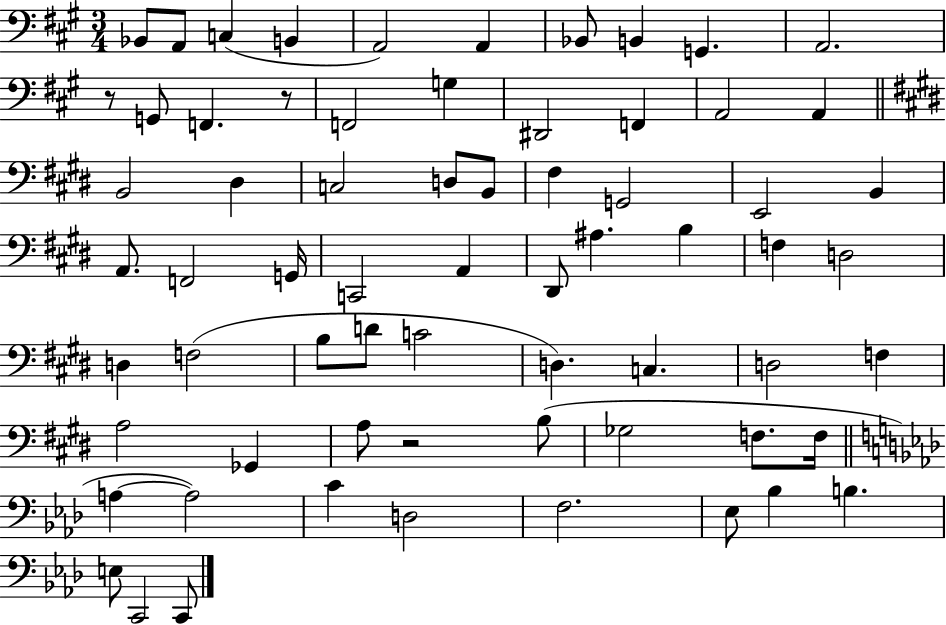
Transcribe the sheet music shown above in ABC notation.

X:1
T:
M:3/4
L:1/8
K:A clef=bass
_B,, A,, (=C,2 =B,,2 | A,,4) A,,2 | _B,, =B,,2 =G,,3 | A,,6 |
z =G,, =F,,3 z | =F,,4 =G,2 | ^D,,4 =F,,2 | A,,4 A,,2 ||
K:E clef=bass
B,,4 D,2 | =C,4 =D, B,, | F,2 =G,,4 | E,,4 B,,2 |
A,,3/2 =F,,4 =G,,/2 | =C,,4 A,,2 | D,, ^A,3 B,2 | =F,2 =D,4 |
=D,2 (=F,4 | B, =D =C4 | =D,3) =C,3 | =D,4 =F,2 |
A,4 _G,,2 | A, z4 (B, | _G,4 =F,3/2 =F,/2 ||
K:Ab clef=bass
=A,2- =A,4) | C2 =D,4 | F,6 | E, B,2 =B,3 |
=E, C,,4 C,, |]